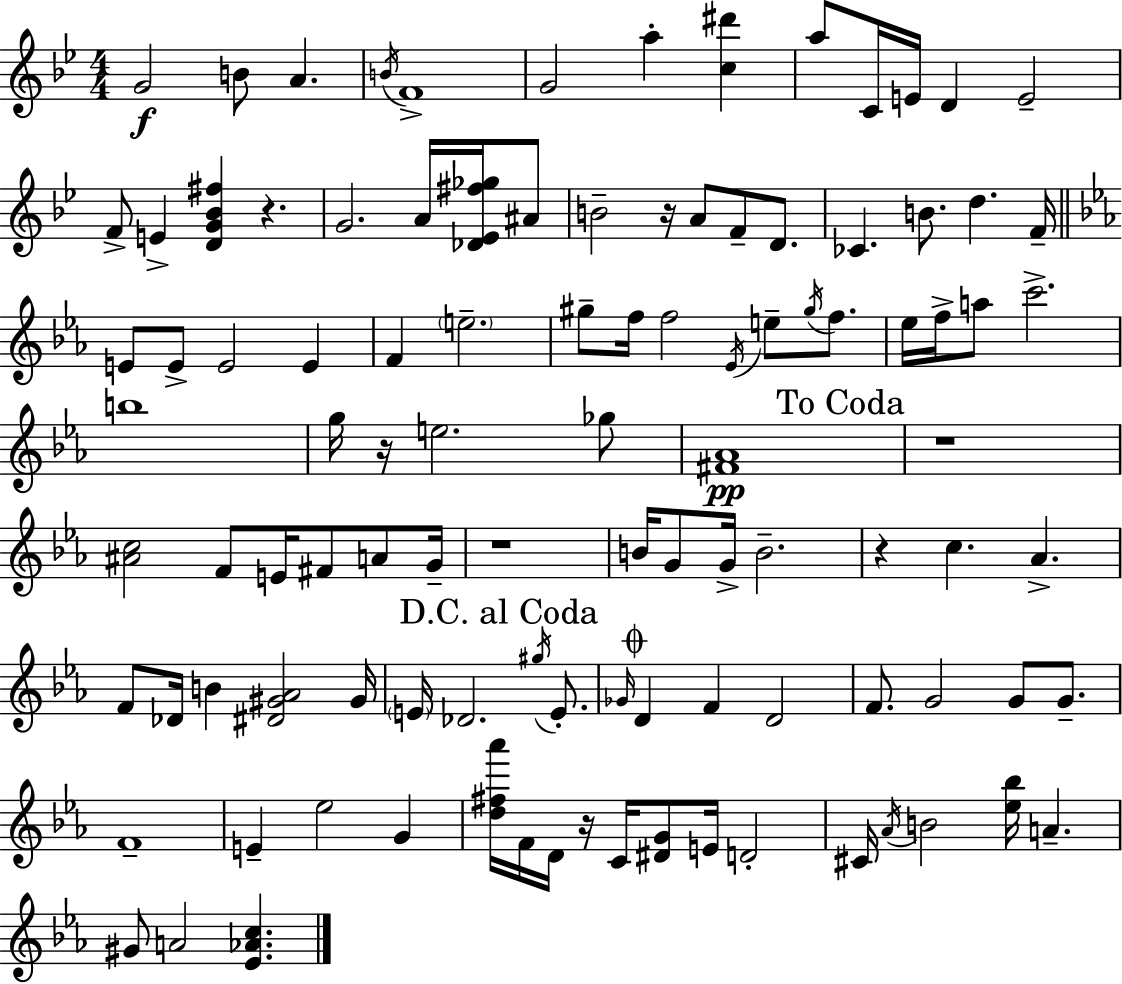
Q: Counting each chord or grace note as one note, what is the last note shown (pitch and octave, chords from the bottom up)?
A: [Eb4,Ab4,C5]